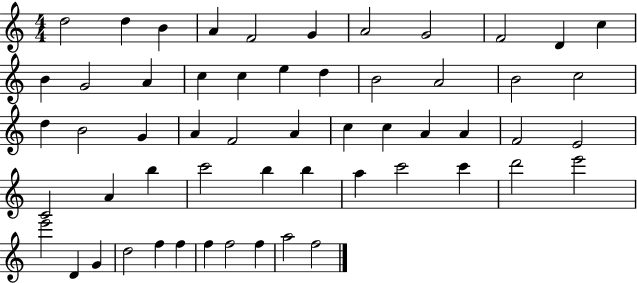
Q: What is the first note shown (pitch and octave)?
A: D5